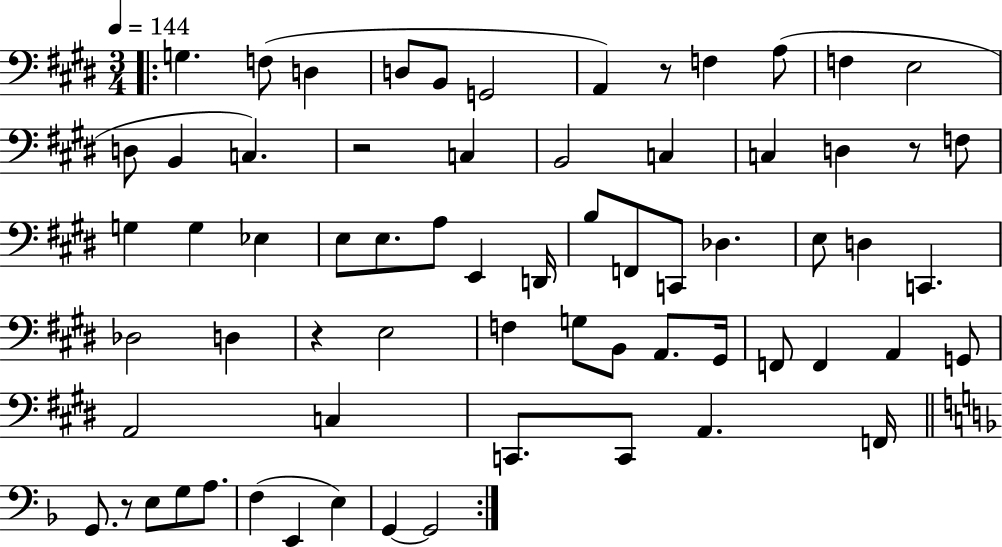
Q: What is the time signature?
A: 3/4